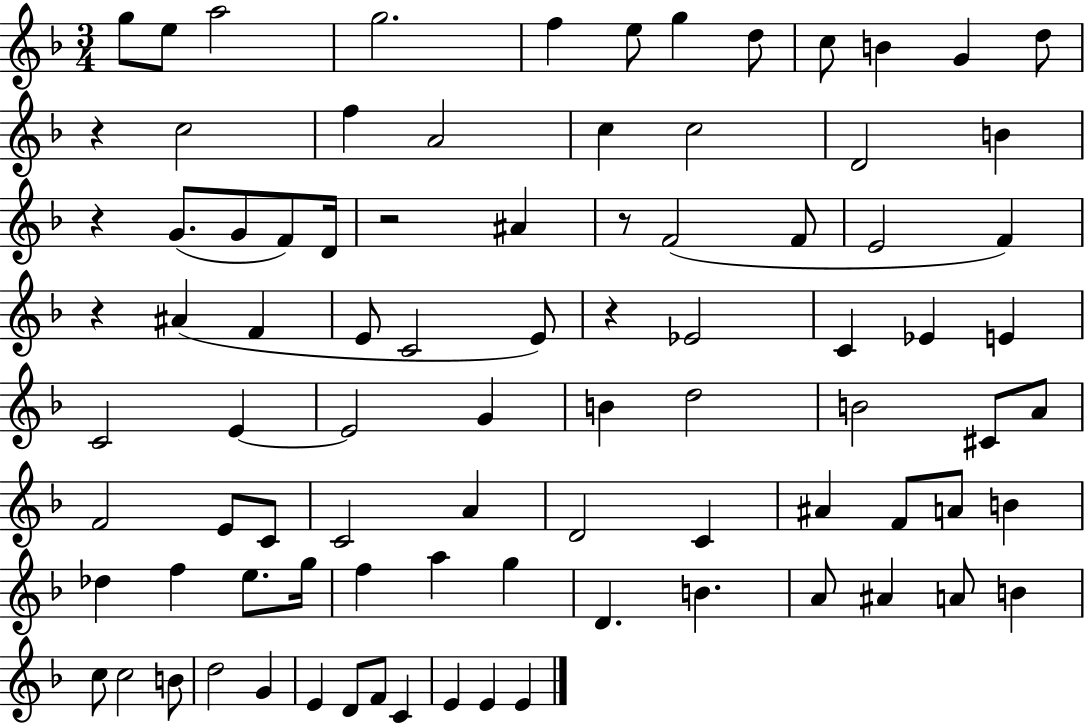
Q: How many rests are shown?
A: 6